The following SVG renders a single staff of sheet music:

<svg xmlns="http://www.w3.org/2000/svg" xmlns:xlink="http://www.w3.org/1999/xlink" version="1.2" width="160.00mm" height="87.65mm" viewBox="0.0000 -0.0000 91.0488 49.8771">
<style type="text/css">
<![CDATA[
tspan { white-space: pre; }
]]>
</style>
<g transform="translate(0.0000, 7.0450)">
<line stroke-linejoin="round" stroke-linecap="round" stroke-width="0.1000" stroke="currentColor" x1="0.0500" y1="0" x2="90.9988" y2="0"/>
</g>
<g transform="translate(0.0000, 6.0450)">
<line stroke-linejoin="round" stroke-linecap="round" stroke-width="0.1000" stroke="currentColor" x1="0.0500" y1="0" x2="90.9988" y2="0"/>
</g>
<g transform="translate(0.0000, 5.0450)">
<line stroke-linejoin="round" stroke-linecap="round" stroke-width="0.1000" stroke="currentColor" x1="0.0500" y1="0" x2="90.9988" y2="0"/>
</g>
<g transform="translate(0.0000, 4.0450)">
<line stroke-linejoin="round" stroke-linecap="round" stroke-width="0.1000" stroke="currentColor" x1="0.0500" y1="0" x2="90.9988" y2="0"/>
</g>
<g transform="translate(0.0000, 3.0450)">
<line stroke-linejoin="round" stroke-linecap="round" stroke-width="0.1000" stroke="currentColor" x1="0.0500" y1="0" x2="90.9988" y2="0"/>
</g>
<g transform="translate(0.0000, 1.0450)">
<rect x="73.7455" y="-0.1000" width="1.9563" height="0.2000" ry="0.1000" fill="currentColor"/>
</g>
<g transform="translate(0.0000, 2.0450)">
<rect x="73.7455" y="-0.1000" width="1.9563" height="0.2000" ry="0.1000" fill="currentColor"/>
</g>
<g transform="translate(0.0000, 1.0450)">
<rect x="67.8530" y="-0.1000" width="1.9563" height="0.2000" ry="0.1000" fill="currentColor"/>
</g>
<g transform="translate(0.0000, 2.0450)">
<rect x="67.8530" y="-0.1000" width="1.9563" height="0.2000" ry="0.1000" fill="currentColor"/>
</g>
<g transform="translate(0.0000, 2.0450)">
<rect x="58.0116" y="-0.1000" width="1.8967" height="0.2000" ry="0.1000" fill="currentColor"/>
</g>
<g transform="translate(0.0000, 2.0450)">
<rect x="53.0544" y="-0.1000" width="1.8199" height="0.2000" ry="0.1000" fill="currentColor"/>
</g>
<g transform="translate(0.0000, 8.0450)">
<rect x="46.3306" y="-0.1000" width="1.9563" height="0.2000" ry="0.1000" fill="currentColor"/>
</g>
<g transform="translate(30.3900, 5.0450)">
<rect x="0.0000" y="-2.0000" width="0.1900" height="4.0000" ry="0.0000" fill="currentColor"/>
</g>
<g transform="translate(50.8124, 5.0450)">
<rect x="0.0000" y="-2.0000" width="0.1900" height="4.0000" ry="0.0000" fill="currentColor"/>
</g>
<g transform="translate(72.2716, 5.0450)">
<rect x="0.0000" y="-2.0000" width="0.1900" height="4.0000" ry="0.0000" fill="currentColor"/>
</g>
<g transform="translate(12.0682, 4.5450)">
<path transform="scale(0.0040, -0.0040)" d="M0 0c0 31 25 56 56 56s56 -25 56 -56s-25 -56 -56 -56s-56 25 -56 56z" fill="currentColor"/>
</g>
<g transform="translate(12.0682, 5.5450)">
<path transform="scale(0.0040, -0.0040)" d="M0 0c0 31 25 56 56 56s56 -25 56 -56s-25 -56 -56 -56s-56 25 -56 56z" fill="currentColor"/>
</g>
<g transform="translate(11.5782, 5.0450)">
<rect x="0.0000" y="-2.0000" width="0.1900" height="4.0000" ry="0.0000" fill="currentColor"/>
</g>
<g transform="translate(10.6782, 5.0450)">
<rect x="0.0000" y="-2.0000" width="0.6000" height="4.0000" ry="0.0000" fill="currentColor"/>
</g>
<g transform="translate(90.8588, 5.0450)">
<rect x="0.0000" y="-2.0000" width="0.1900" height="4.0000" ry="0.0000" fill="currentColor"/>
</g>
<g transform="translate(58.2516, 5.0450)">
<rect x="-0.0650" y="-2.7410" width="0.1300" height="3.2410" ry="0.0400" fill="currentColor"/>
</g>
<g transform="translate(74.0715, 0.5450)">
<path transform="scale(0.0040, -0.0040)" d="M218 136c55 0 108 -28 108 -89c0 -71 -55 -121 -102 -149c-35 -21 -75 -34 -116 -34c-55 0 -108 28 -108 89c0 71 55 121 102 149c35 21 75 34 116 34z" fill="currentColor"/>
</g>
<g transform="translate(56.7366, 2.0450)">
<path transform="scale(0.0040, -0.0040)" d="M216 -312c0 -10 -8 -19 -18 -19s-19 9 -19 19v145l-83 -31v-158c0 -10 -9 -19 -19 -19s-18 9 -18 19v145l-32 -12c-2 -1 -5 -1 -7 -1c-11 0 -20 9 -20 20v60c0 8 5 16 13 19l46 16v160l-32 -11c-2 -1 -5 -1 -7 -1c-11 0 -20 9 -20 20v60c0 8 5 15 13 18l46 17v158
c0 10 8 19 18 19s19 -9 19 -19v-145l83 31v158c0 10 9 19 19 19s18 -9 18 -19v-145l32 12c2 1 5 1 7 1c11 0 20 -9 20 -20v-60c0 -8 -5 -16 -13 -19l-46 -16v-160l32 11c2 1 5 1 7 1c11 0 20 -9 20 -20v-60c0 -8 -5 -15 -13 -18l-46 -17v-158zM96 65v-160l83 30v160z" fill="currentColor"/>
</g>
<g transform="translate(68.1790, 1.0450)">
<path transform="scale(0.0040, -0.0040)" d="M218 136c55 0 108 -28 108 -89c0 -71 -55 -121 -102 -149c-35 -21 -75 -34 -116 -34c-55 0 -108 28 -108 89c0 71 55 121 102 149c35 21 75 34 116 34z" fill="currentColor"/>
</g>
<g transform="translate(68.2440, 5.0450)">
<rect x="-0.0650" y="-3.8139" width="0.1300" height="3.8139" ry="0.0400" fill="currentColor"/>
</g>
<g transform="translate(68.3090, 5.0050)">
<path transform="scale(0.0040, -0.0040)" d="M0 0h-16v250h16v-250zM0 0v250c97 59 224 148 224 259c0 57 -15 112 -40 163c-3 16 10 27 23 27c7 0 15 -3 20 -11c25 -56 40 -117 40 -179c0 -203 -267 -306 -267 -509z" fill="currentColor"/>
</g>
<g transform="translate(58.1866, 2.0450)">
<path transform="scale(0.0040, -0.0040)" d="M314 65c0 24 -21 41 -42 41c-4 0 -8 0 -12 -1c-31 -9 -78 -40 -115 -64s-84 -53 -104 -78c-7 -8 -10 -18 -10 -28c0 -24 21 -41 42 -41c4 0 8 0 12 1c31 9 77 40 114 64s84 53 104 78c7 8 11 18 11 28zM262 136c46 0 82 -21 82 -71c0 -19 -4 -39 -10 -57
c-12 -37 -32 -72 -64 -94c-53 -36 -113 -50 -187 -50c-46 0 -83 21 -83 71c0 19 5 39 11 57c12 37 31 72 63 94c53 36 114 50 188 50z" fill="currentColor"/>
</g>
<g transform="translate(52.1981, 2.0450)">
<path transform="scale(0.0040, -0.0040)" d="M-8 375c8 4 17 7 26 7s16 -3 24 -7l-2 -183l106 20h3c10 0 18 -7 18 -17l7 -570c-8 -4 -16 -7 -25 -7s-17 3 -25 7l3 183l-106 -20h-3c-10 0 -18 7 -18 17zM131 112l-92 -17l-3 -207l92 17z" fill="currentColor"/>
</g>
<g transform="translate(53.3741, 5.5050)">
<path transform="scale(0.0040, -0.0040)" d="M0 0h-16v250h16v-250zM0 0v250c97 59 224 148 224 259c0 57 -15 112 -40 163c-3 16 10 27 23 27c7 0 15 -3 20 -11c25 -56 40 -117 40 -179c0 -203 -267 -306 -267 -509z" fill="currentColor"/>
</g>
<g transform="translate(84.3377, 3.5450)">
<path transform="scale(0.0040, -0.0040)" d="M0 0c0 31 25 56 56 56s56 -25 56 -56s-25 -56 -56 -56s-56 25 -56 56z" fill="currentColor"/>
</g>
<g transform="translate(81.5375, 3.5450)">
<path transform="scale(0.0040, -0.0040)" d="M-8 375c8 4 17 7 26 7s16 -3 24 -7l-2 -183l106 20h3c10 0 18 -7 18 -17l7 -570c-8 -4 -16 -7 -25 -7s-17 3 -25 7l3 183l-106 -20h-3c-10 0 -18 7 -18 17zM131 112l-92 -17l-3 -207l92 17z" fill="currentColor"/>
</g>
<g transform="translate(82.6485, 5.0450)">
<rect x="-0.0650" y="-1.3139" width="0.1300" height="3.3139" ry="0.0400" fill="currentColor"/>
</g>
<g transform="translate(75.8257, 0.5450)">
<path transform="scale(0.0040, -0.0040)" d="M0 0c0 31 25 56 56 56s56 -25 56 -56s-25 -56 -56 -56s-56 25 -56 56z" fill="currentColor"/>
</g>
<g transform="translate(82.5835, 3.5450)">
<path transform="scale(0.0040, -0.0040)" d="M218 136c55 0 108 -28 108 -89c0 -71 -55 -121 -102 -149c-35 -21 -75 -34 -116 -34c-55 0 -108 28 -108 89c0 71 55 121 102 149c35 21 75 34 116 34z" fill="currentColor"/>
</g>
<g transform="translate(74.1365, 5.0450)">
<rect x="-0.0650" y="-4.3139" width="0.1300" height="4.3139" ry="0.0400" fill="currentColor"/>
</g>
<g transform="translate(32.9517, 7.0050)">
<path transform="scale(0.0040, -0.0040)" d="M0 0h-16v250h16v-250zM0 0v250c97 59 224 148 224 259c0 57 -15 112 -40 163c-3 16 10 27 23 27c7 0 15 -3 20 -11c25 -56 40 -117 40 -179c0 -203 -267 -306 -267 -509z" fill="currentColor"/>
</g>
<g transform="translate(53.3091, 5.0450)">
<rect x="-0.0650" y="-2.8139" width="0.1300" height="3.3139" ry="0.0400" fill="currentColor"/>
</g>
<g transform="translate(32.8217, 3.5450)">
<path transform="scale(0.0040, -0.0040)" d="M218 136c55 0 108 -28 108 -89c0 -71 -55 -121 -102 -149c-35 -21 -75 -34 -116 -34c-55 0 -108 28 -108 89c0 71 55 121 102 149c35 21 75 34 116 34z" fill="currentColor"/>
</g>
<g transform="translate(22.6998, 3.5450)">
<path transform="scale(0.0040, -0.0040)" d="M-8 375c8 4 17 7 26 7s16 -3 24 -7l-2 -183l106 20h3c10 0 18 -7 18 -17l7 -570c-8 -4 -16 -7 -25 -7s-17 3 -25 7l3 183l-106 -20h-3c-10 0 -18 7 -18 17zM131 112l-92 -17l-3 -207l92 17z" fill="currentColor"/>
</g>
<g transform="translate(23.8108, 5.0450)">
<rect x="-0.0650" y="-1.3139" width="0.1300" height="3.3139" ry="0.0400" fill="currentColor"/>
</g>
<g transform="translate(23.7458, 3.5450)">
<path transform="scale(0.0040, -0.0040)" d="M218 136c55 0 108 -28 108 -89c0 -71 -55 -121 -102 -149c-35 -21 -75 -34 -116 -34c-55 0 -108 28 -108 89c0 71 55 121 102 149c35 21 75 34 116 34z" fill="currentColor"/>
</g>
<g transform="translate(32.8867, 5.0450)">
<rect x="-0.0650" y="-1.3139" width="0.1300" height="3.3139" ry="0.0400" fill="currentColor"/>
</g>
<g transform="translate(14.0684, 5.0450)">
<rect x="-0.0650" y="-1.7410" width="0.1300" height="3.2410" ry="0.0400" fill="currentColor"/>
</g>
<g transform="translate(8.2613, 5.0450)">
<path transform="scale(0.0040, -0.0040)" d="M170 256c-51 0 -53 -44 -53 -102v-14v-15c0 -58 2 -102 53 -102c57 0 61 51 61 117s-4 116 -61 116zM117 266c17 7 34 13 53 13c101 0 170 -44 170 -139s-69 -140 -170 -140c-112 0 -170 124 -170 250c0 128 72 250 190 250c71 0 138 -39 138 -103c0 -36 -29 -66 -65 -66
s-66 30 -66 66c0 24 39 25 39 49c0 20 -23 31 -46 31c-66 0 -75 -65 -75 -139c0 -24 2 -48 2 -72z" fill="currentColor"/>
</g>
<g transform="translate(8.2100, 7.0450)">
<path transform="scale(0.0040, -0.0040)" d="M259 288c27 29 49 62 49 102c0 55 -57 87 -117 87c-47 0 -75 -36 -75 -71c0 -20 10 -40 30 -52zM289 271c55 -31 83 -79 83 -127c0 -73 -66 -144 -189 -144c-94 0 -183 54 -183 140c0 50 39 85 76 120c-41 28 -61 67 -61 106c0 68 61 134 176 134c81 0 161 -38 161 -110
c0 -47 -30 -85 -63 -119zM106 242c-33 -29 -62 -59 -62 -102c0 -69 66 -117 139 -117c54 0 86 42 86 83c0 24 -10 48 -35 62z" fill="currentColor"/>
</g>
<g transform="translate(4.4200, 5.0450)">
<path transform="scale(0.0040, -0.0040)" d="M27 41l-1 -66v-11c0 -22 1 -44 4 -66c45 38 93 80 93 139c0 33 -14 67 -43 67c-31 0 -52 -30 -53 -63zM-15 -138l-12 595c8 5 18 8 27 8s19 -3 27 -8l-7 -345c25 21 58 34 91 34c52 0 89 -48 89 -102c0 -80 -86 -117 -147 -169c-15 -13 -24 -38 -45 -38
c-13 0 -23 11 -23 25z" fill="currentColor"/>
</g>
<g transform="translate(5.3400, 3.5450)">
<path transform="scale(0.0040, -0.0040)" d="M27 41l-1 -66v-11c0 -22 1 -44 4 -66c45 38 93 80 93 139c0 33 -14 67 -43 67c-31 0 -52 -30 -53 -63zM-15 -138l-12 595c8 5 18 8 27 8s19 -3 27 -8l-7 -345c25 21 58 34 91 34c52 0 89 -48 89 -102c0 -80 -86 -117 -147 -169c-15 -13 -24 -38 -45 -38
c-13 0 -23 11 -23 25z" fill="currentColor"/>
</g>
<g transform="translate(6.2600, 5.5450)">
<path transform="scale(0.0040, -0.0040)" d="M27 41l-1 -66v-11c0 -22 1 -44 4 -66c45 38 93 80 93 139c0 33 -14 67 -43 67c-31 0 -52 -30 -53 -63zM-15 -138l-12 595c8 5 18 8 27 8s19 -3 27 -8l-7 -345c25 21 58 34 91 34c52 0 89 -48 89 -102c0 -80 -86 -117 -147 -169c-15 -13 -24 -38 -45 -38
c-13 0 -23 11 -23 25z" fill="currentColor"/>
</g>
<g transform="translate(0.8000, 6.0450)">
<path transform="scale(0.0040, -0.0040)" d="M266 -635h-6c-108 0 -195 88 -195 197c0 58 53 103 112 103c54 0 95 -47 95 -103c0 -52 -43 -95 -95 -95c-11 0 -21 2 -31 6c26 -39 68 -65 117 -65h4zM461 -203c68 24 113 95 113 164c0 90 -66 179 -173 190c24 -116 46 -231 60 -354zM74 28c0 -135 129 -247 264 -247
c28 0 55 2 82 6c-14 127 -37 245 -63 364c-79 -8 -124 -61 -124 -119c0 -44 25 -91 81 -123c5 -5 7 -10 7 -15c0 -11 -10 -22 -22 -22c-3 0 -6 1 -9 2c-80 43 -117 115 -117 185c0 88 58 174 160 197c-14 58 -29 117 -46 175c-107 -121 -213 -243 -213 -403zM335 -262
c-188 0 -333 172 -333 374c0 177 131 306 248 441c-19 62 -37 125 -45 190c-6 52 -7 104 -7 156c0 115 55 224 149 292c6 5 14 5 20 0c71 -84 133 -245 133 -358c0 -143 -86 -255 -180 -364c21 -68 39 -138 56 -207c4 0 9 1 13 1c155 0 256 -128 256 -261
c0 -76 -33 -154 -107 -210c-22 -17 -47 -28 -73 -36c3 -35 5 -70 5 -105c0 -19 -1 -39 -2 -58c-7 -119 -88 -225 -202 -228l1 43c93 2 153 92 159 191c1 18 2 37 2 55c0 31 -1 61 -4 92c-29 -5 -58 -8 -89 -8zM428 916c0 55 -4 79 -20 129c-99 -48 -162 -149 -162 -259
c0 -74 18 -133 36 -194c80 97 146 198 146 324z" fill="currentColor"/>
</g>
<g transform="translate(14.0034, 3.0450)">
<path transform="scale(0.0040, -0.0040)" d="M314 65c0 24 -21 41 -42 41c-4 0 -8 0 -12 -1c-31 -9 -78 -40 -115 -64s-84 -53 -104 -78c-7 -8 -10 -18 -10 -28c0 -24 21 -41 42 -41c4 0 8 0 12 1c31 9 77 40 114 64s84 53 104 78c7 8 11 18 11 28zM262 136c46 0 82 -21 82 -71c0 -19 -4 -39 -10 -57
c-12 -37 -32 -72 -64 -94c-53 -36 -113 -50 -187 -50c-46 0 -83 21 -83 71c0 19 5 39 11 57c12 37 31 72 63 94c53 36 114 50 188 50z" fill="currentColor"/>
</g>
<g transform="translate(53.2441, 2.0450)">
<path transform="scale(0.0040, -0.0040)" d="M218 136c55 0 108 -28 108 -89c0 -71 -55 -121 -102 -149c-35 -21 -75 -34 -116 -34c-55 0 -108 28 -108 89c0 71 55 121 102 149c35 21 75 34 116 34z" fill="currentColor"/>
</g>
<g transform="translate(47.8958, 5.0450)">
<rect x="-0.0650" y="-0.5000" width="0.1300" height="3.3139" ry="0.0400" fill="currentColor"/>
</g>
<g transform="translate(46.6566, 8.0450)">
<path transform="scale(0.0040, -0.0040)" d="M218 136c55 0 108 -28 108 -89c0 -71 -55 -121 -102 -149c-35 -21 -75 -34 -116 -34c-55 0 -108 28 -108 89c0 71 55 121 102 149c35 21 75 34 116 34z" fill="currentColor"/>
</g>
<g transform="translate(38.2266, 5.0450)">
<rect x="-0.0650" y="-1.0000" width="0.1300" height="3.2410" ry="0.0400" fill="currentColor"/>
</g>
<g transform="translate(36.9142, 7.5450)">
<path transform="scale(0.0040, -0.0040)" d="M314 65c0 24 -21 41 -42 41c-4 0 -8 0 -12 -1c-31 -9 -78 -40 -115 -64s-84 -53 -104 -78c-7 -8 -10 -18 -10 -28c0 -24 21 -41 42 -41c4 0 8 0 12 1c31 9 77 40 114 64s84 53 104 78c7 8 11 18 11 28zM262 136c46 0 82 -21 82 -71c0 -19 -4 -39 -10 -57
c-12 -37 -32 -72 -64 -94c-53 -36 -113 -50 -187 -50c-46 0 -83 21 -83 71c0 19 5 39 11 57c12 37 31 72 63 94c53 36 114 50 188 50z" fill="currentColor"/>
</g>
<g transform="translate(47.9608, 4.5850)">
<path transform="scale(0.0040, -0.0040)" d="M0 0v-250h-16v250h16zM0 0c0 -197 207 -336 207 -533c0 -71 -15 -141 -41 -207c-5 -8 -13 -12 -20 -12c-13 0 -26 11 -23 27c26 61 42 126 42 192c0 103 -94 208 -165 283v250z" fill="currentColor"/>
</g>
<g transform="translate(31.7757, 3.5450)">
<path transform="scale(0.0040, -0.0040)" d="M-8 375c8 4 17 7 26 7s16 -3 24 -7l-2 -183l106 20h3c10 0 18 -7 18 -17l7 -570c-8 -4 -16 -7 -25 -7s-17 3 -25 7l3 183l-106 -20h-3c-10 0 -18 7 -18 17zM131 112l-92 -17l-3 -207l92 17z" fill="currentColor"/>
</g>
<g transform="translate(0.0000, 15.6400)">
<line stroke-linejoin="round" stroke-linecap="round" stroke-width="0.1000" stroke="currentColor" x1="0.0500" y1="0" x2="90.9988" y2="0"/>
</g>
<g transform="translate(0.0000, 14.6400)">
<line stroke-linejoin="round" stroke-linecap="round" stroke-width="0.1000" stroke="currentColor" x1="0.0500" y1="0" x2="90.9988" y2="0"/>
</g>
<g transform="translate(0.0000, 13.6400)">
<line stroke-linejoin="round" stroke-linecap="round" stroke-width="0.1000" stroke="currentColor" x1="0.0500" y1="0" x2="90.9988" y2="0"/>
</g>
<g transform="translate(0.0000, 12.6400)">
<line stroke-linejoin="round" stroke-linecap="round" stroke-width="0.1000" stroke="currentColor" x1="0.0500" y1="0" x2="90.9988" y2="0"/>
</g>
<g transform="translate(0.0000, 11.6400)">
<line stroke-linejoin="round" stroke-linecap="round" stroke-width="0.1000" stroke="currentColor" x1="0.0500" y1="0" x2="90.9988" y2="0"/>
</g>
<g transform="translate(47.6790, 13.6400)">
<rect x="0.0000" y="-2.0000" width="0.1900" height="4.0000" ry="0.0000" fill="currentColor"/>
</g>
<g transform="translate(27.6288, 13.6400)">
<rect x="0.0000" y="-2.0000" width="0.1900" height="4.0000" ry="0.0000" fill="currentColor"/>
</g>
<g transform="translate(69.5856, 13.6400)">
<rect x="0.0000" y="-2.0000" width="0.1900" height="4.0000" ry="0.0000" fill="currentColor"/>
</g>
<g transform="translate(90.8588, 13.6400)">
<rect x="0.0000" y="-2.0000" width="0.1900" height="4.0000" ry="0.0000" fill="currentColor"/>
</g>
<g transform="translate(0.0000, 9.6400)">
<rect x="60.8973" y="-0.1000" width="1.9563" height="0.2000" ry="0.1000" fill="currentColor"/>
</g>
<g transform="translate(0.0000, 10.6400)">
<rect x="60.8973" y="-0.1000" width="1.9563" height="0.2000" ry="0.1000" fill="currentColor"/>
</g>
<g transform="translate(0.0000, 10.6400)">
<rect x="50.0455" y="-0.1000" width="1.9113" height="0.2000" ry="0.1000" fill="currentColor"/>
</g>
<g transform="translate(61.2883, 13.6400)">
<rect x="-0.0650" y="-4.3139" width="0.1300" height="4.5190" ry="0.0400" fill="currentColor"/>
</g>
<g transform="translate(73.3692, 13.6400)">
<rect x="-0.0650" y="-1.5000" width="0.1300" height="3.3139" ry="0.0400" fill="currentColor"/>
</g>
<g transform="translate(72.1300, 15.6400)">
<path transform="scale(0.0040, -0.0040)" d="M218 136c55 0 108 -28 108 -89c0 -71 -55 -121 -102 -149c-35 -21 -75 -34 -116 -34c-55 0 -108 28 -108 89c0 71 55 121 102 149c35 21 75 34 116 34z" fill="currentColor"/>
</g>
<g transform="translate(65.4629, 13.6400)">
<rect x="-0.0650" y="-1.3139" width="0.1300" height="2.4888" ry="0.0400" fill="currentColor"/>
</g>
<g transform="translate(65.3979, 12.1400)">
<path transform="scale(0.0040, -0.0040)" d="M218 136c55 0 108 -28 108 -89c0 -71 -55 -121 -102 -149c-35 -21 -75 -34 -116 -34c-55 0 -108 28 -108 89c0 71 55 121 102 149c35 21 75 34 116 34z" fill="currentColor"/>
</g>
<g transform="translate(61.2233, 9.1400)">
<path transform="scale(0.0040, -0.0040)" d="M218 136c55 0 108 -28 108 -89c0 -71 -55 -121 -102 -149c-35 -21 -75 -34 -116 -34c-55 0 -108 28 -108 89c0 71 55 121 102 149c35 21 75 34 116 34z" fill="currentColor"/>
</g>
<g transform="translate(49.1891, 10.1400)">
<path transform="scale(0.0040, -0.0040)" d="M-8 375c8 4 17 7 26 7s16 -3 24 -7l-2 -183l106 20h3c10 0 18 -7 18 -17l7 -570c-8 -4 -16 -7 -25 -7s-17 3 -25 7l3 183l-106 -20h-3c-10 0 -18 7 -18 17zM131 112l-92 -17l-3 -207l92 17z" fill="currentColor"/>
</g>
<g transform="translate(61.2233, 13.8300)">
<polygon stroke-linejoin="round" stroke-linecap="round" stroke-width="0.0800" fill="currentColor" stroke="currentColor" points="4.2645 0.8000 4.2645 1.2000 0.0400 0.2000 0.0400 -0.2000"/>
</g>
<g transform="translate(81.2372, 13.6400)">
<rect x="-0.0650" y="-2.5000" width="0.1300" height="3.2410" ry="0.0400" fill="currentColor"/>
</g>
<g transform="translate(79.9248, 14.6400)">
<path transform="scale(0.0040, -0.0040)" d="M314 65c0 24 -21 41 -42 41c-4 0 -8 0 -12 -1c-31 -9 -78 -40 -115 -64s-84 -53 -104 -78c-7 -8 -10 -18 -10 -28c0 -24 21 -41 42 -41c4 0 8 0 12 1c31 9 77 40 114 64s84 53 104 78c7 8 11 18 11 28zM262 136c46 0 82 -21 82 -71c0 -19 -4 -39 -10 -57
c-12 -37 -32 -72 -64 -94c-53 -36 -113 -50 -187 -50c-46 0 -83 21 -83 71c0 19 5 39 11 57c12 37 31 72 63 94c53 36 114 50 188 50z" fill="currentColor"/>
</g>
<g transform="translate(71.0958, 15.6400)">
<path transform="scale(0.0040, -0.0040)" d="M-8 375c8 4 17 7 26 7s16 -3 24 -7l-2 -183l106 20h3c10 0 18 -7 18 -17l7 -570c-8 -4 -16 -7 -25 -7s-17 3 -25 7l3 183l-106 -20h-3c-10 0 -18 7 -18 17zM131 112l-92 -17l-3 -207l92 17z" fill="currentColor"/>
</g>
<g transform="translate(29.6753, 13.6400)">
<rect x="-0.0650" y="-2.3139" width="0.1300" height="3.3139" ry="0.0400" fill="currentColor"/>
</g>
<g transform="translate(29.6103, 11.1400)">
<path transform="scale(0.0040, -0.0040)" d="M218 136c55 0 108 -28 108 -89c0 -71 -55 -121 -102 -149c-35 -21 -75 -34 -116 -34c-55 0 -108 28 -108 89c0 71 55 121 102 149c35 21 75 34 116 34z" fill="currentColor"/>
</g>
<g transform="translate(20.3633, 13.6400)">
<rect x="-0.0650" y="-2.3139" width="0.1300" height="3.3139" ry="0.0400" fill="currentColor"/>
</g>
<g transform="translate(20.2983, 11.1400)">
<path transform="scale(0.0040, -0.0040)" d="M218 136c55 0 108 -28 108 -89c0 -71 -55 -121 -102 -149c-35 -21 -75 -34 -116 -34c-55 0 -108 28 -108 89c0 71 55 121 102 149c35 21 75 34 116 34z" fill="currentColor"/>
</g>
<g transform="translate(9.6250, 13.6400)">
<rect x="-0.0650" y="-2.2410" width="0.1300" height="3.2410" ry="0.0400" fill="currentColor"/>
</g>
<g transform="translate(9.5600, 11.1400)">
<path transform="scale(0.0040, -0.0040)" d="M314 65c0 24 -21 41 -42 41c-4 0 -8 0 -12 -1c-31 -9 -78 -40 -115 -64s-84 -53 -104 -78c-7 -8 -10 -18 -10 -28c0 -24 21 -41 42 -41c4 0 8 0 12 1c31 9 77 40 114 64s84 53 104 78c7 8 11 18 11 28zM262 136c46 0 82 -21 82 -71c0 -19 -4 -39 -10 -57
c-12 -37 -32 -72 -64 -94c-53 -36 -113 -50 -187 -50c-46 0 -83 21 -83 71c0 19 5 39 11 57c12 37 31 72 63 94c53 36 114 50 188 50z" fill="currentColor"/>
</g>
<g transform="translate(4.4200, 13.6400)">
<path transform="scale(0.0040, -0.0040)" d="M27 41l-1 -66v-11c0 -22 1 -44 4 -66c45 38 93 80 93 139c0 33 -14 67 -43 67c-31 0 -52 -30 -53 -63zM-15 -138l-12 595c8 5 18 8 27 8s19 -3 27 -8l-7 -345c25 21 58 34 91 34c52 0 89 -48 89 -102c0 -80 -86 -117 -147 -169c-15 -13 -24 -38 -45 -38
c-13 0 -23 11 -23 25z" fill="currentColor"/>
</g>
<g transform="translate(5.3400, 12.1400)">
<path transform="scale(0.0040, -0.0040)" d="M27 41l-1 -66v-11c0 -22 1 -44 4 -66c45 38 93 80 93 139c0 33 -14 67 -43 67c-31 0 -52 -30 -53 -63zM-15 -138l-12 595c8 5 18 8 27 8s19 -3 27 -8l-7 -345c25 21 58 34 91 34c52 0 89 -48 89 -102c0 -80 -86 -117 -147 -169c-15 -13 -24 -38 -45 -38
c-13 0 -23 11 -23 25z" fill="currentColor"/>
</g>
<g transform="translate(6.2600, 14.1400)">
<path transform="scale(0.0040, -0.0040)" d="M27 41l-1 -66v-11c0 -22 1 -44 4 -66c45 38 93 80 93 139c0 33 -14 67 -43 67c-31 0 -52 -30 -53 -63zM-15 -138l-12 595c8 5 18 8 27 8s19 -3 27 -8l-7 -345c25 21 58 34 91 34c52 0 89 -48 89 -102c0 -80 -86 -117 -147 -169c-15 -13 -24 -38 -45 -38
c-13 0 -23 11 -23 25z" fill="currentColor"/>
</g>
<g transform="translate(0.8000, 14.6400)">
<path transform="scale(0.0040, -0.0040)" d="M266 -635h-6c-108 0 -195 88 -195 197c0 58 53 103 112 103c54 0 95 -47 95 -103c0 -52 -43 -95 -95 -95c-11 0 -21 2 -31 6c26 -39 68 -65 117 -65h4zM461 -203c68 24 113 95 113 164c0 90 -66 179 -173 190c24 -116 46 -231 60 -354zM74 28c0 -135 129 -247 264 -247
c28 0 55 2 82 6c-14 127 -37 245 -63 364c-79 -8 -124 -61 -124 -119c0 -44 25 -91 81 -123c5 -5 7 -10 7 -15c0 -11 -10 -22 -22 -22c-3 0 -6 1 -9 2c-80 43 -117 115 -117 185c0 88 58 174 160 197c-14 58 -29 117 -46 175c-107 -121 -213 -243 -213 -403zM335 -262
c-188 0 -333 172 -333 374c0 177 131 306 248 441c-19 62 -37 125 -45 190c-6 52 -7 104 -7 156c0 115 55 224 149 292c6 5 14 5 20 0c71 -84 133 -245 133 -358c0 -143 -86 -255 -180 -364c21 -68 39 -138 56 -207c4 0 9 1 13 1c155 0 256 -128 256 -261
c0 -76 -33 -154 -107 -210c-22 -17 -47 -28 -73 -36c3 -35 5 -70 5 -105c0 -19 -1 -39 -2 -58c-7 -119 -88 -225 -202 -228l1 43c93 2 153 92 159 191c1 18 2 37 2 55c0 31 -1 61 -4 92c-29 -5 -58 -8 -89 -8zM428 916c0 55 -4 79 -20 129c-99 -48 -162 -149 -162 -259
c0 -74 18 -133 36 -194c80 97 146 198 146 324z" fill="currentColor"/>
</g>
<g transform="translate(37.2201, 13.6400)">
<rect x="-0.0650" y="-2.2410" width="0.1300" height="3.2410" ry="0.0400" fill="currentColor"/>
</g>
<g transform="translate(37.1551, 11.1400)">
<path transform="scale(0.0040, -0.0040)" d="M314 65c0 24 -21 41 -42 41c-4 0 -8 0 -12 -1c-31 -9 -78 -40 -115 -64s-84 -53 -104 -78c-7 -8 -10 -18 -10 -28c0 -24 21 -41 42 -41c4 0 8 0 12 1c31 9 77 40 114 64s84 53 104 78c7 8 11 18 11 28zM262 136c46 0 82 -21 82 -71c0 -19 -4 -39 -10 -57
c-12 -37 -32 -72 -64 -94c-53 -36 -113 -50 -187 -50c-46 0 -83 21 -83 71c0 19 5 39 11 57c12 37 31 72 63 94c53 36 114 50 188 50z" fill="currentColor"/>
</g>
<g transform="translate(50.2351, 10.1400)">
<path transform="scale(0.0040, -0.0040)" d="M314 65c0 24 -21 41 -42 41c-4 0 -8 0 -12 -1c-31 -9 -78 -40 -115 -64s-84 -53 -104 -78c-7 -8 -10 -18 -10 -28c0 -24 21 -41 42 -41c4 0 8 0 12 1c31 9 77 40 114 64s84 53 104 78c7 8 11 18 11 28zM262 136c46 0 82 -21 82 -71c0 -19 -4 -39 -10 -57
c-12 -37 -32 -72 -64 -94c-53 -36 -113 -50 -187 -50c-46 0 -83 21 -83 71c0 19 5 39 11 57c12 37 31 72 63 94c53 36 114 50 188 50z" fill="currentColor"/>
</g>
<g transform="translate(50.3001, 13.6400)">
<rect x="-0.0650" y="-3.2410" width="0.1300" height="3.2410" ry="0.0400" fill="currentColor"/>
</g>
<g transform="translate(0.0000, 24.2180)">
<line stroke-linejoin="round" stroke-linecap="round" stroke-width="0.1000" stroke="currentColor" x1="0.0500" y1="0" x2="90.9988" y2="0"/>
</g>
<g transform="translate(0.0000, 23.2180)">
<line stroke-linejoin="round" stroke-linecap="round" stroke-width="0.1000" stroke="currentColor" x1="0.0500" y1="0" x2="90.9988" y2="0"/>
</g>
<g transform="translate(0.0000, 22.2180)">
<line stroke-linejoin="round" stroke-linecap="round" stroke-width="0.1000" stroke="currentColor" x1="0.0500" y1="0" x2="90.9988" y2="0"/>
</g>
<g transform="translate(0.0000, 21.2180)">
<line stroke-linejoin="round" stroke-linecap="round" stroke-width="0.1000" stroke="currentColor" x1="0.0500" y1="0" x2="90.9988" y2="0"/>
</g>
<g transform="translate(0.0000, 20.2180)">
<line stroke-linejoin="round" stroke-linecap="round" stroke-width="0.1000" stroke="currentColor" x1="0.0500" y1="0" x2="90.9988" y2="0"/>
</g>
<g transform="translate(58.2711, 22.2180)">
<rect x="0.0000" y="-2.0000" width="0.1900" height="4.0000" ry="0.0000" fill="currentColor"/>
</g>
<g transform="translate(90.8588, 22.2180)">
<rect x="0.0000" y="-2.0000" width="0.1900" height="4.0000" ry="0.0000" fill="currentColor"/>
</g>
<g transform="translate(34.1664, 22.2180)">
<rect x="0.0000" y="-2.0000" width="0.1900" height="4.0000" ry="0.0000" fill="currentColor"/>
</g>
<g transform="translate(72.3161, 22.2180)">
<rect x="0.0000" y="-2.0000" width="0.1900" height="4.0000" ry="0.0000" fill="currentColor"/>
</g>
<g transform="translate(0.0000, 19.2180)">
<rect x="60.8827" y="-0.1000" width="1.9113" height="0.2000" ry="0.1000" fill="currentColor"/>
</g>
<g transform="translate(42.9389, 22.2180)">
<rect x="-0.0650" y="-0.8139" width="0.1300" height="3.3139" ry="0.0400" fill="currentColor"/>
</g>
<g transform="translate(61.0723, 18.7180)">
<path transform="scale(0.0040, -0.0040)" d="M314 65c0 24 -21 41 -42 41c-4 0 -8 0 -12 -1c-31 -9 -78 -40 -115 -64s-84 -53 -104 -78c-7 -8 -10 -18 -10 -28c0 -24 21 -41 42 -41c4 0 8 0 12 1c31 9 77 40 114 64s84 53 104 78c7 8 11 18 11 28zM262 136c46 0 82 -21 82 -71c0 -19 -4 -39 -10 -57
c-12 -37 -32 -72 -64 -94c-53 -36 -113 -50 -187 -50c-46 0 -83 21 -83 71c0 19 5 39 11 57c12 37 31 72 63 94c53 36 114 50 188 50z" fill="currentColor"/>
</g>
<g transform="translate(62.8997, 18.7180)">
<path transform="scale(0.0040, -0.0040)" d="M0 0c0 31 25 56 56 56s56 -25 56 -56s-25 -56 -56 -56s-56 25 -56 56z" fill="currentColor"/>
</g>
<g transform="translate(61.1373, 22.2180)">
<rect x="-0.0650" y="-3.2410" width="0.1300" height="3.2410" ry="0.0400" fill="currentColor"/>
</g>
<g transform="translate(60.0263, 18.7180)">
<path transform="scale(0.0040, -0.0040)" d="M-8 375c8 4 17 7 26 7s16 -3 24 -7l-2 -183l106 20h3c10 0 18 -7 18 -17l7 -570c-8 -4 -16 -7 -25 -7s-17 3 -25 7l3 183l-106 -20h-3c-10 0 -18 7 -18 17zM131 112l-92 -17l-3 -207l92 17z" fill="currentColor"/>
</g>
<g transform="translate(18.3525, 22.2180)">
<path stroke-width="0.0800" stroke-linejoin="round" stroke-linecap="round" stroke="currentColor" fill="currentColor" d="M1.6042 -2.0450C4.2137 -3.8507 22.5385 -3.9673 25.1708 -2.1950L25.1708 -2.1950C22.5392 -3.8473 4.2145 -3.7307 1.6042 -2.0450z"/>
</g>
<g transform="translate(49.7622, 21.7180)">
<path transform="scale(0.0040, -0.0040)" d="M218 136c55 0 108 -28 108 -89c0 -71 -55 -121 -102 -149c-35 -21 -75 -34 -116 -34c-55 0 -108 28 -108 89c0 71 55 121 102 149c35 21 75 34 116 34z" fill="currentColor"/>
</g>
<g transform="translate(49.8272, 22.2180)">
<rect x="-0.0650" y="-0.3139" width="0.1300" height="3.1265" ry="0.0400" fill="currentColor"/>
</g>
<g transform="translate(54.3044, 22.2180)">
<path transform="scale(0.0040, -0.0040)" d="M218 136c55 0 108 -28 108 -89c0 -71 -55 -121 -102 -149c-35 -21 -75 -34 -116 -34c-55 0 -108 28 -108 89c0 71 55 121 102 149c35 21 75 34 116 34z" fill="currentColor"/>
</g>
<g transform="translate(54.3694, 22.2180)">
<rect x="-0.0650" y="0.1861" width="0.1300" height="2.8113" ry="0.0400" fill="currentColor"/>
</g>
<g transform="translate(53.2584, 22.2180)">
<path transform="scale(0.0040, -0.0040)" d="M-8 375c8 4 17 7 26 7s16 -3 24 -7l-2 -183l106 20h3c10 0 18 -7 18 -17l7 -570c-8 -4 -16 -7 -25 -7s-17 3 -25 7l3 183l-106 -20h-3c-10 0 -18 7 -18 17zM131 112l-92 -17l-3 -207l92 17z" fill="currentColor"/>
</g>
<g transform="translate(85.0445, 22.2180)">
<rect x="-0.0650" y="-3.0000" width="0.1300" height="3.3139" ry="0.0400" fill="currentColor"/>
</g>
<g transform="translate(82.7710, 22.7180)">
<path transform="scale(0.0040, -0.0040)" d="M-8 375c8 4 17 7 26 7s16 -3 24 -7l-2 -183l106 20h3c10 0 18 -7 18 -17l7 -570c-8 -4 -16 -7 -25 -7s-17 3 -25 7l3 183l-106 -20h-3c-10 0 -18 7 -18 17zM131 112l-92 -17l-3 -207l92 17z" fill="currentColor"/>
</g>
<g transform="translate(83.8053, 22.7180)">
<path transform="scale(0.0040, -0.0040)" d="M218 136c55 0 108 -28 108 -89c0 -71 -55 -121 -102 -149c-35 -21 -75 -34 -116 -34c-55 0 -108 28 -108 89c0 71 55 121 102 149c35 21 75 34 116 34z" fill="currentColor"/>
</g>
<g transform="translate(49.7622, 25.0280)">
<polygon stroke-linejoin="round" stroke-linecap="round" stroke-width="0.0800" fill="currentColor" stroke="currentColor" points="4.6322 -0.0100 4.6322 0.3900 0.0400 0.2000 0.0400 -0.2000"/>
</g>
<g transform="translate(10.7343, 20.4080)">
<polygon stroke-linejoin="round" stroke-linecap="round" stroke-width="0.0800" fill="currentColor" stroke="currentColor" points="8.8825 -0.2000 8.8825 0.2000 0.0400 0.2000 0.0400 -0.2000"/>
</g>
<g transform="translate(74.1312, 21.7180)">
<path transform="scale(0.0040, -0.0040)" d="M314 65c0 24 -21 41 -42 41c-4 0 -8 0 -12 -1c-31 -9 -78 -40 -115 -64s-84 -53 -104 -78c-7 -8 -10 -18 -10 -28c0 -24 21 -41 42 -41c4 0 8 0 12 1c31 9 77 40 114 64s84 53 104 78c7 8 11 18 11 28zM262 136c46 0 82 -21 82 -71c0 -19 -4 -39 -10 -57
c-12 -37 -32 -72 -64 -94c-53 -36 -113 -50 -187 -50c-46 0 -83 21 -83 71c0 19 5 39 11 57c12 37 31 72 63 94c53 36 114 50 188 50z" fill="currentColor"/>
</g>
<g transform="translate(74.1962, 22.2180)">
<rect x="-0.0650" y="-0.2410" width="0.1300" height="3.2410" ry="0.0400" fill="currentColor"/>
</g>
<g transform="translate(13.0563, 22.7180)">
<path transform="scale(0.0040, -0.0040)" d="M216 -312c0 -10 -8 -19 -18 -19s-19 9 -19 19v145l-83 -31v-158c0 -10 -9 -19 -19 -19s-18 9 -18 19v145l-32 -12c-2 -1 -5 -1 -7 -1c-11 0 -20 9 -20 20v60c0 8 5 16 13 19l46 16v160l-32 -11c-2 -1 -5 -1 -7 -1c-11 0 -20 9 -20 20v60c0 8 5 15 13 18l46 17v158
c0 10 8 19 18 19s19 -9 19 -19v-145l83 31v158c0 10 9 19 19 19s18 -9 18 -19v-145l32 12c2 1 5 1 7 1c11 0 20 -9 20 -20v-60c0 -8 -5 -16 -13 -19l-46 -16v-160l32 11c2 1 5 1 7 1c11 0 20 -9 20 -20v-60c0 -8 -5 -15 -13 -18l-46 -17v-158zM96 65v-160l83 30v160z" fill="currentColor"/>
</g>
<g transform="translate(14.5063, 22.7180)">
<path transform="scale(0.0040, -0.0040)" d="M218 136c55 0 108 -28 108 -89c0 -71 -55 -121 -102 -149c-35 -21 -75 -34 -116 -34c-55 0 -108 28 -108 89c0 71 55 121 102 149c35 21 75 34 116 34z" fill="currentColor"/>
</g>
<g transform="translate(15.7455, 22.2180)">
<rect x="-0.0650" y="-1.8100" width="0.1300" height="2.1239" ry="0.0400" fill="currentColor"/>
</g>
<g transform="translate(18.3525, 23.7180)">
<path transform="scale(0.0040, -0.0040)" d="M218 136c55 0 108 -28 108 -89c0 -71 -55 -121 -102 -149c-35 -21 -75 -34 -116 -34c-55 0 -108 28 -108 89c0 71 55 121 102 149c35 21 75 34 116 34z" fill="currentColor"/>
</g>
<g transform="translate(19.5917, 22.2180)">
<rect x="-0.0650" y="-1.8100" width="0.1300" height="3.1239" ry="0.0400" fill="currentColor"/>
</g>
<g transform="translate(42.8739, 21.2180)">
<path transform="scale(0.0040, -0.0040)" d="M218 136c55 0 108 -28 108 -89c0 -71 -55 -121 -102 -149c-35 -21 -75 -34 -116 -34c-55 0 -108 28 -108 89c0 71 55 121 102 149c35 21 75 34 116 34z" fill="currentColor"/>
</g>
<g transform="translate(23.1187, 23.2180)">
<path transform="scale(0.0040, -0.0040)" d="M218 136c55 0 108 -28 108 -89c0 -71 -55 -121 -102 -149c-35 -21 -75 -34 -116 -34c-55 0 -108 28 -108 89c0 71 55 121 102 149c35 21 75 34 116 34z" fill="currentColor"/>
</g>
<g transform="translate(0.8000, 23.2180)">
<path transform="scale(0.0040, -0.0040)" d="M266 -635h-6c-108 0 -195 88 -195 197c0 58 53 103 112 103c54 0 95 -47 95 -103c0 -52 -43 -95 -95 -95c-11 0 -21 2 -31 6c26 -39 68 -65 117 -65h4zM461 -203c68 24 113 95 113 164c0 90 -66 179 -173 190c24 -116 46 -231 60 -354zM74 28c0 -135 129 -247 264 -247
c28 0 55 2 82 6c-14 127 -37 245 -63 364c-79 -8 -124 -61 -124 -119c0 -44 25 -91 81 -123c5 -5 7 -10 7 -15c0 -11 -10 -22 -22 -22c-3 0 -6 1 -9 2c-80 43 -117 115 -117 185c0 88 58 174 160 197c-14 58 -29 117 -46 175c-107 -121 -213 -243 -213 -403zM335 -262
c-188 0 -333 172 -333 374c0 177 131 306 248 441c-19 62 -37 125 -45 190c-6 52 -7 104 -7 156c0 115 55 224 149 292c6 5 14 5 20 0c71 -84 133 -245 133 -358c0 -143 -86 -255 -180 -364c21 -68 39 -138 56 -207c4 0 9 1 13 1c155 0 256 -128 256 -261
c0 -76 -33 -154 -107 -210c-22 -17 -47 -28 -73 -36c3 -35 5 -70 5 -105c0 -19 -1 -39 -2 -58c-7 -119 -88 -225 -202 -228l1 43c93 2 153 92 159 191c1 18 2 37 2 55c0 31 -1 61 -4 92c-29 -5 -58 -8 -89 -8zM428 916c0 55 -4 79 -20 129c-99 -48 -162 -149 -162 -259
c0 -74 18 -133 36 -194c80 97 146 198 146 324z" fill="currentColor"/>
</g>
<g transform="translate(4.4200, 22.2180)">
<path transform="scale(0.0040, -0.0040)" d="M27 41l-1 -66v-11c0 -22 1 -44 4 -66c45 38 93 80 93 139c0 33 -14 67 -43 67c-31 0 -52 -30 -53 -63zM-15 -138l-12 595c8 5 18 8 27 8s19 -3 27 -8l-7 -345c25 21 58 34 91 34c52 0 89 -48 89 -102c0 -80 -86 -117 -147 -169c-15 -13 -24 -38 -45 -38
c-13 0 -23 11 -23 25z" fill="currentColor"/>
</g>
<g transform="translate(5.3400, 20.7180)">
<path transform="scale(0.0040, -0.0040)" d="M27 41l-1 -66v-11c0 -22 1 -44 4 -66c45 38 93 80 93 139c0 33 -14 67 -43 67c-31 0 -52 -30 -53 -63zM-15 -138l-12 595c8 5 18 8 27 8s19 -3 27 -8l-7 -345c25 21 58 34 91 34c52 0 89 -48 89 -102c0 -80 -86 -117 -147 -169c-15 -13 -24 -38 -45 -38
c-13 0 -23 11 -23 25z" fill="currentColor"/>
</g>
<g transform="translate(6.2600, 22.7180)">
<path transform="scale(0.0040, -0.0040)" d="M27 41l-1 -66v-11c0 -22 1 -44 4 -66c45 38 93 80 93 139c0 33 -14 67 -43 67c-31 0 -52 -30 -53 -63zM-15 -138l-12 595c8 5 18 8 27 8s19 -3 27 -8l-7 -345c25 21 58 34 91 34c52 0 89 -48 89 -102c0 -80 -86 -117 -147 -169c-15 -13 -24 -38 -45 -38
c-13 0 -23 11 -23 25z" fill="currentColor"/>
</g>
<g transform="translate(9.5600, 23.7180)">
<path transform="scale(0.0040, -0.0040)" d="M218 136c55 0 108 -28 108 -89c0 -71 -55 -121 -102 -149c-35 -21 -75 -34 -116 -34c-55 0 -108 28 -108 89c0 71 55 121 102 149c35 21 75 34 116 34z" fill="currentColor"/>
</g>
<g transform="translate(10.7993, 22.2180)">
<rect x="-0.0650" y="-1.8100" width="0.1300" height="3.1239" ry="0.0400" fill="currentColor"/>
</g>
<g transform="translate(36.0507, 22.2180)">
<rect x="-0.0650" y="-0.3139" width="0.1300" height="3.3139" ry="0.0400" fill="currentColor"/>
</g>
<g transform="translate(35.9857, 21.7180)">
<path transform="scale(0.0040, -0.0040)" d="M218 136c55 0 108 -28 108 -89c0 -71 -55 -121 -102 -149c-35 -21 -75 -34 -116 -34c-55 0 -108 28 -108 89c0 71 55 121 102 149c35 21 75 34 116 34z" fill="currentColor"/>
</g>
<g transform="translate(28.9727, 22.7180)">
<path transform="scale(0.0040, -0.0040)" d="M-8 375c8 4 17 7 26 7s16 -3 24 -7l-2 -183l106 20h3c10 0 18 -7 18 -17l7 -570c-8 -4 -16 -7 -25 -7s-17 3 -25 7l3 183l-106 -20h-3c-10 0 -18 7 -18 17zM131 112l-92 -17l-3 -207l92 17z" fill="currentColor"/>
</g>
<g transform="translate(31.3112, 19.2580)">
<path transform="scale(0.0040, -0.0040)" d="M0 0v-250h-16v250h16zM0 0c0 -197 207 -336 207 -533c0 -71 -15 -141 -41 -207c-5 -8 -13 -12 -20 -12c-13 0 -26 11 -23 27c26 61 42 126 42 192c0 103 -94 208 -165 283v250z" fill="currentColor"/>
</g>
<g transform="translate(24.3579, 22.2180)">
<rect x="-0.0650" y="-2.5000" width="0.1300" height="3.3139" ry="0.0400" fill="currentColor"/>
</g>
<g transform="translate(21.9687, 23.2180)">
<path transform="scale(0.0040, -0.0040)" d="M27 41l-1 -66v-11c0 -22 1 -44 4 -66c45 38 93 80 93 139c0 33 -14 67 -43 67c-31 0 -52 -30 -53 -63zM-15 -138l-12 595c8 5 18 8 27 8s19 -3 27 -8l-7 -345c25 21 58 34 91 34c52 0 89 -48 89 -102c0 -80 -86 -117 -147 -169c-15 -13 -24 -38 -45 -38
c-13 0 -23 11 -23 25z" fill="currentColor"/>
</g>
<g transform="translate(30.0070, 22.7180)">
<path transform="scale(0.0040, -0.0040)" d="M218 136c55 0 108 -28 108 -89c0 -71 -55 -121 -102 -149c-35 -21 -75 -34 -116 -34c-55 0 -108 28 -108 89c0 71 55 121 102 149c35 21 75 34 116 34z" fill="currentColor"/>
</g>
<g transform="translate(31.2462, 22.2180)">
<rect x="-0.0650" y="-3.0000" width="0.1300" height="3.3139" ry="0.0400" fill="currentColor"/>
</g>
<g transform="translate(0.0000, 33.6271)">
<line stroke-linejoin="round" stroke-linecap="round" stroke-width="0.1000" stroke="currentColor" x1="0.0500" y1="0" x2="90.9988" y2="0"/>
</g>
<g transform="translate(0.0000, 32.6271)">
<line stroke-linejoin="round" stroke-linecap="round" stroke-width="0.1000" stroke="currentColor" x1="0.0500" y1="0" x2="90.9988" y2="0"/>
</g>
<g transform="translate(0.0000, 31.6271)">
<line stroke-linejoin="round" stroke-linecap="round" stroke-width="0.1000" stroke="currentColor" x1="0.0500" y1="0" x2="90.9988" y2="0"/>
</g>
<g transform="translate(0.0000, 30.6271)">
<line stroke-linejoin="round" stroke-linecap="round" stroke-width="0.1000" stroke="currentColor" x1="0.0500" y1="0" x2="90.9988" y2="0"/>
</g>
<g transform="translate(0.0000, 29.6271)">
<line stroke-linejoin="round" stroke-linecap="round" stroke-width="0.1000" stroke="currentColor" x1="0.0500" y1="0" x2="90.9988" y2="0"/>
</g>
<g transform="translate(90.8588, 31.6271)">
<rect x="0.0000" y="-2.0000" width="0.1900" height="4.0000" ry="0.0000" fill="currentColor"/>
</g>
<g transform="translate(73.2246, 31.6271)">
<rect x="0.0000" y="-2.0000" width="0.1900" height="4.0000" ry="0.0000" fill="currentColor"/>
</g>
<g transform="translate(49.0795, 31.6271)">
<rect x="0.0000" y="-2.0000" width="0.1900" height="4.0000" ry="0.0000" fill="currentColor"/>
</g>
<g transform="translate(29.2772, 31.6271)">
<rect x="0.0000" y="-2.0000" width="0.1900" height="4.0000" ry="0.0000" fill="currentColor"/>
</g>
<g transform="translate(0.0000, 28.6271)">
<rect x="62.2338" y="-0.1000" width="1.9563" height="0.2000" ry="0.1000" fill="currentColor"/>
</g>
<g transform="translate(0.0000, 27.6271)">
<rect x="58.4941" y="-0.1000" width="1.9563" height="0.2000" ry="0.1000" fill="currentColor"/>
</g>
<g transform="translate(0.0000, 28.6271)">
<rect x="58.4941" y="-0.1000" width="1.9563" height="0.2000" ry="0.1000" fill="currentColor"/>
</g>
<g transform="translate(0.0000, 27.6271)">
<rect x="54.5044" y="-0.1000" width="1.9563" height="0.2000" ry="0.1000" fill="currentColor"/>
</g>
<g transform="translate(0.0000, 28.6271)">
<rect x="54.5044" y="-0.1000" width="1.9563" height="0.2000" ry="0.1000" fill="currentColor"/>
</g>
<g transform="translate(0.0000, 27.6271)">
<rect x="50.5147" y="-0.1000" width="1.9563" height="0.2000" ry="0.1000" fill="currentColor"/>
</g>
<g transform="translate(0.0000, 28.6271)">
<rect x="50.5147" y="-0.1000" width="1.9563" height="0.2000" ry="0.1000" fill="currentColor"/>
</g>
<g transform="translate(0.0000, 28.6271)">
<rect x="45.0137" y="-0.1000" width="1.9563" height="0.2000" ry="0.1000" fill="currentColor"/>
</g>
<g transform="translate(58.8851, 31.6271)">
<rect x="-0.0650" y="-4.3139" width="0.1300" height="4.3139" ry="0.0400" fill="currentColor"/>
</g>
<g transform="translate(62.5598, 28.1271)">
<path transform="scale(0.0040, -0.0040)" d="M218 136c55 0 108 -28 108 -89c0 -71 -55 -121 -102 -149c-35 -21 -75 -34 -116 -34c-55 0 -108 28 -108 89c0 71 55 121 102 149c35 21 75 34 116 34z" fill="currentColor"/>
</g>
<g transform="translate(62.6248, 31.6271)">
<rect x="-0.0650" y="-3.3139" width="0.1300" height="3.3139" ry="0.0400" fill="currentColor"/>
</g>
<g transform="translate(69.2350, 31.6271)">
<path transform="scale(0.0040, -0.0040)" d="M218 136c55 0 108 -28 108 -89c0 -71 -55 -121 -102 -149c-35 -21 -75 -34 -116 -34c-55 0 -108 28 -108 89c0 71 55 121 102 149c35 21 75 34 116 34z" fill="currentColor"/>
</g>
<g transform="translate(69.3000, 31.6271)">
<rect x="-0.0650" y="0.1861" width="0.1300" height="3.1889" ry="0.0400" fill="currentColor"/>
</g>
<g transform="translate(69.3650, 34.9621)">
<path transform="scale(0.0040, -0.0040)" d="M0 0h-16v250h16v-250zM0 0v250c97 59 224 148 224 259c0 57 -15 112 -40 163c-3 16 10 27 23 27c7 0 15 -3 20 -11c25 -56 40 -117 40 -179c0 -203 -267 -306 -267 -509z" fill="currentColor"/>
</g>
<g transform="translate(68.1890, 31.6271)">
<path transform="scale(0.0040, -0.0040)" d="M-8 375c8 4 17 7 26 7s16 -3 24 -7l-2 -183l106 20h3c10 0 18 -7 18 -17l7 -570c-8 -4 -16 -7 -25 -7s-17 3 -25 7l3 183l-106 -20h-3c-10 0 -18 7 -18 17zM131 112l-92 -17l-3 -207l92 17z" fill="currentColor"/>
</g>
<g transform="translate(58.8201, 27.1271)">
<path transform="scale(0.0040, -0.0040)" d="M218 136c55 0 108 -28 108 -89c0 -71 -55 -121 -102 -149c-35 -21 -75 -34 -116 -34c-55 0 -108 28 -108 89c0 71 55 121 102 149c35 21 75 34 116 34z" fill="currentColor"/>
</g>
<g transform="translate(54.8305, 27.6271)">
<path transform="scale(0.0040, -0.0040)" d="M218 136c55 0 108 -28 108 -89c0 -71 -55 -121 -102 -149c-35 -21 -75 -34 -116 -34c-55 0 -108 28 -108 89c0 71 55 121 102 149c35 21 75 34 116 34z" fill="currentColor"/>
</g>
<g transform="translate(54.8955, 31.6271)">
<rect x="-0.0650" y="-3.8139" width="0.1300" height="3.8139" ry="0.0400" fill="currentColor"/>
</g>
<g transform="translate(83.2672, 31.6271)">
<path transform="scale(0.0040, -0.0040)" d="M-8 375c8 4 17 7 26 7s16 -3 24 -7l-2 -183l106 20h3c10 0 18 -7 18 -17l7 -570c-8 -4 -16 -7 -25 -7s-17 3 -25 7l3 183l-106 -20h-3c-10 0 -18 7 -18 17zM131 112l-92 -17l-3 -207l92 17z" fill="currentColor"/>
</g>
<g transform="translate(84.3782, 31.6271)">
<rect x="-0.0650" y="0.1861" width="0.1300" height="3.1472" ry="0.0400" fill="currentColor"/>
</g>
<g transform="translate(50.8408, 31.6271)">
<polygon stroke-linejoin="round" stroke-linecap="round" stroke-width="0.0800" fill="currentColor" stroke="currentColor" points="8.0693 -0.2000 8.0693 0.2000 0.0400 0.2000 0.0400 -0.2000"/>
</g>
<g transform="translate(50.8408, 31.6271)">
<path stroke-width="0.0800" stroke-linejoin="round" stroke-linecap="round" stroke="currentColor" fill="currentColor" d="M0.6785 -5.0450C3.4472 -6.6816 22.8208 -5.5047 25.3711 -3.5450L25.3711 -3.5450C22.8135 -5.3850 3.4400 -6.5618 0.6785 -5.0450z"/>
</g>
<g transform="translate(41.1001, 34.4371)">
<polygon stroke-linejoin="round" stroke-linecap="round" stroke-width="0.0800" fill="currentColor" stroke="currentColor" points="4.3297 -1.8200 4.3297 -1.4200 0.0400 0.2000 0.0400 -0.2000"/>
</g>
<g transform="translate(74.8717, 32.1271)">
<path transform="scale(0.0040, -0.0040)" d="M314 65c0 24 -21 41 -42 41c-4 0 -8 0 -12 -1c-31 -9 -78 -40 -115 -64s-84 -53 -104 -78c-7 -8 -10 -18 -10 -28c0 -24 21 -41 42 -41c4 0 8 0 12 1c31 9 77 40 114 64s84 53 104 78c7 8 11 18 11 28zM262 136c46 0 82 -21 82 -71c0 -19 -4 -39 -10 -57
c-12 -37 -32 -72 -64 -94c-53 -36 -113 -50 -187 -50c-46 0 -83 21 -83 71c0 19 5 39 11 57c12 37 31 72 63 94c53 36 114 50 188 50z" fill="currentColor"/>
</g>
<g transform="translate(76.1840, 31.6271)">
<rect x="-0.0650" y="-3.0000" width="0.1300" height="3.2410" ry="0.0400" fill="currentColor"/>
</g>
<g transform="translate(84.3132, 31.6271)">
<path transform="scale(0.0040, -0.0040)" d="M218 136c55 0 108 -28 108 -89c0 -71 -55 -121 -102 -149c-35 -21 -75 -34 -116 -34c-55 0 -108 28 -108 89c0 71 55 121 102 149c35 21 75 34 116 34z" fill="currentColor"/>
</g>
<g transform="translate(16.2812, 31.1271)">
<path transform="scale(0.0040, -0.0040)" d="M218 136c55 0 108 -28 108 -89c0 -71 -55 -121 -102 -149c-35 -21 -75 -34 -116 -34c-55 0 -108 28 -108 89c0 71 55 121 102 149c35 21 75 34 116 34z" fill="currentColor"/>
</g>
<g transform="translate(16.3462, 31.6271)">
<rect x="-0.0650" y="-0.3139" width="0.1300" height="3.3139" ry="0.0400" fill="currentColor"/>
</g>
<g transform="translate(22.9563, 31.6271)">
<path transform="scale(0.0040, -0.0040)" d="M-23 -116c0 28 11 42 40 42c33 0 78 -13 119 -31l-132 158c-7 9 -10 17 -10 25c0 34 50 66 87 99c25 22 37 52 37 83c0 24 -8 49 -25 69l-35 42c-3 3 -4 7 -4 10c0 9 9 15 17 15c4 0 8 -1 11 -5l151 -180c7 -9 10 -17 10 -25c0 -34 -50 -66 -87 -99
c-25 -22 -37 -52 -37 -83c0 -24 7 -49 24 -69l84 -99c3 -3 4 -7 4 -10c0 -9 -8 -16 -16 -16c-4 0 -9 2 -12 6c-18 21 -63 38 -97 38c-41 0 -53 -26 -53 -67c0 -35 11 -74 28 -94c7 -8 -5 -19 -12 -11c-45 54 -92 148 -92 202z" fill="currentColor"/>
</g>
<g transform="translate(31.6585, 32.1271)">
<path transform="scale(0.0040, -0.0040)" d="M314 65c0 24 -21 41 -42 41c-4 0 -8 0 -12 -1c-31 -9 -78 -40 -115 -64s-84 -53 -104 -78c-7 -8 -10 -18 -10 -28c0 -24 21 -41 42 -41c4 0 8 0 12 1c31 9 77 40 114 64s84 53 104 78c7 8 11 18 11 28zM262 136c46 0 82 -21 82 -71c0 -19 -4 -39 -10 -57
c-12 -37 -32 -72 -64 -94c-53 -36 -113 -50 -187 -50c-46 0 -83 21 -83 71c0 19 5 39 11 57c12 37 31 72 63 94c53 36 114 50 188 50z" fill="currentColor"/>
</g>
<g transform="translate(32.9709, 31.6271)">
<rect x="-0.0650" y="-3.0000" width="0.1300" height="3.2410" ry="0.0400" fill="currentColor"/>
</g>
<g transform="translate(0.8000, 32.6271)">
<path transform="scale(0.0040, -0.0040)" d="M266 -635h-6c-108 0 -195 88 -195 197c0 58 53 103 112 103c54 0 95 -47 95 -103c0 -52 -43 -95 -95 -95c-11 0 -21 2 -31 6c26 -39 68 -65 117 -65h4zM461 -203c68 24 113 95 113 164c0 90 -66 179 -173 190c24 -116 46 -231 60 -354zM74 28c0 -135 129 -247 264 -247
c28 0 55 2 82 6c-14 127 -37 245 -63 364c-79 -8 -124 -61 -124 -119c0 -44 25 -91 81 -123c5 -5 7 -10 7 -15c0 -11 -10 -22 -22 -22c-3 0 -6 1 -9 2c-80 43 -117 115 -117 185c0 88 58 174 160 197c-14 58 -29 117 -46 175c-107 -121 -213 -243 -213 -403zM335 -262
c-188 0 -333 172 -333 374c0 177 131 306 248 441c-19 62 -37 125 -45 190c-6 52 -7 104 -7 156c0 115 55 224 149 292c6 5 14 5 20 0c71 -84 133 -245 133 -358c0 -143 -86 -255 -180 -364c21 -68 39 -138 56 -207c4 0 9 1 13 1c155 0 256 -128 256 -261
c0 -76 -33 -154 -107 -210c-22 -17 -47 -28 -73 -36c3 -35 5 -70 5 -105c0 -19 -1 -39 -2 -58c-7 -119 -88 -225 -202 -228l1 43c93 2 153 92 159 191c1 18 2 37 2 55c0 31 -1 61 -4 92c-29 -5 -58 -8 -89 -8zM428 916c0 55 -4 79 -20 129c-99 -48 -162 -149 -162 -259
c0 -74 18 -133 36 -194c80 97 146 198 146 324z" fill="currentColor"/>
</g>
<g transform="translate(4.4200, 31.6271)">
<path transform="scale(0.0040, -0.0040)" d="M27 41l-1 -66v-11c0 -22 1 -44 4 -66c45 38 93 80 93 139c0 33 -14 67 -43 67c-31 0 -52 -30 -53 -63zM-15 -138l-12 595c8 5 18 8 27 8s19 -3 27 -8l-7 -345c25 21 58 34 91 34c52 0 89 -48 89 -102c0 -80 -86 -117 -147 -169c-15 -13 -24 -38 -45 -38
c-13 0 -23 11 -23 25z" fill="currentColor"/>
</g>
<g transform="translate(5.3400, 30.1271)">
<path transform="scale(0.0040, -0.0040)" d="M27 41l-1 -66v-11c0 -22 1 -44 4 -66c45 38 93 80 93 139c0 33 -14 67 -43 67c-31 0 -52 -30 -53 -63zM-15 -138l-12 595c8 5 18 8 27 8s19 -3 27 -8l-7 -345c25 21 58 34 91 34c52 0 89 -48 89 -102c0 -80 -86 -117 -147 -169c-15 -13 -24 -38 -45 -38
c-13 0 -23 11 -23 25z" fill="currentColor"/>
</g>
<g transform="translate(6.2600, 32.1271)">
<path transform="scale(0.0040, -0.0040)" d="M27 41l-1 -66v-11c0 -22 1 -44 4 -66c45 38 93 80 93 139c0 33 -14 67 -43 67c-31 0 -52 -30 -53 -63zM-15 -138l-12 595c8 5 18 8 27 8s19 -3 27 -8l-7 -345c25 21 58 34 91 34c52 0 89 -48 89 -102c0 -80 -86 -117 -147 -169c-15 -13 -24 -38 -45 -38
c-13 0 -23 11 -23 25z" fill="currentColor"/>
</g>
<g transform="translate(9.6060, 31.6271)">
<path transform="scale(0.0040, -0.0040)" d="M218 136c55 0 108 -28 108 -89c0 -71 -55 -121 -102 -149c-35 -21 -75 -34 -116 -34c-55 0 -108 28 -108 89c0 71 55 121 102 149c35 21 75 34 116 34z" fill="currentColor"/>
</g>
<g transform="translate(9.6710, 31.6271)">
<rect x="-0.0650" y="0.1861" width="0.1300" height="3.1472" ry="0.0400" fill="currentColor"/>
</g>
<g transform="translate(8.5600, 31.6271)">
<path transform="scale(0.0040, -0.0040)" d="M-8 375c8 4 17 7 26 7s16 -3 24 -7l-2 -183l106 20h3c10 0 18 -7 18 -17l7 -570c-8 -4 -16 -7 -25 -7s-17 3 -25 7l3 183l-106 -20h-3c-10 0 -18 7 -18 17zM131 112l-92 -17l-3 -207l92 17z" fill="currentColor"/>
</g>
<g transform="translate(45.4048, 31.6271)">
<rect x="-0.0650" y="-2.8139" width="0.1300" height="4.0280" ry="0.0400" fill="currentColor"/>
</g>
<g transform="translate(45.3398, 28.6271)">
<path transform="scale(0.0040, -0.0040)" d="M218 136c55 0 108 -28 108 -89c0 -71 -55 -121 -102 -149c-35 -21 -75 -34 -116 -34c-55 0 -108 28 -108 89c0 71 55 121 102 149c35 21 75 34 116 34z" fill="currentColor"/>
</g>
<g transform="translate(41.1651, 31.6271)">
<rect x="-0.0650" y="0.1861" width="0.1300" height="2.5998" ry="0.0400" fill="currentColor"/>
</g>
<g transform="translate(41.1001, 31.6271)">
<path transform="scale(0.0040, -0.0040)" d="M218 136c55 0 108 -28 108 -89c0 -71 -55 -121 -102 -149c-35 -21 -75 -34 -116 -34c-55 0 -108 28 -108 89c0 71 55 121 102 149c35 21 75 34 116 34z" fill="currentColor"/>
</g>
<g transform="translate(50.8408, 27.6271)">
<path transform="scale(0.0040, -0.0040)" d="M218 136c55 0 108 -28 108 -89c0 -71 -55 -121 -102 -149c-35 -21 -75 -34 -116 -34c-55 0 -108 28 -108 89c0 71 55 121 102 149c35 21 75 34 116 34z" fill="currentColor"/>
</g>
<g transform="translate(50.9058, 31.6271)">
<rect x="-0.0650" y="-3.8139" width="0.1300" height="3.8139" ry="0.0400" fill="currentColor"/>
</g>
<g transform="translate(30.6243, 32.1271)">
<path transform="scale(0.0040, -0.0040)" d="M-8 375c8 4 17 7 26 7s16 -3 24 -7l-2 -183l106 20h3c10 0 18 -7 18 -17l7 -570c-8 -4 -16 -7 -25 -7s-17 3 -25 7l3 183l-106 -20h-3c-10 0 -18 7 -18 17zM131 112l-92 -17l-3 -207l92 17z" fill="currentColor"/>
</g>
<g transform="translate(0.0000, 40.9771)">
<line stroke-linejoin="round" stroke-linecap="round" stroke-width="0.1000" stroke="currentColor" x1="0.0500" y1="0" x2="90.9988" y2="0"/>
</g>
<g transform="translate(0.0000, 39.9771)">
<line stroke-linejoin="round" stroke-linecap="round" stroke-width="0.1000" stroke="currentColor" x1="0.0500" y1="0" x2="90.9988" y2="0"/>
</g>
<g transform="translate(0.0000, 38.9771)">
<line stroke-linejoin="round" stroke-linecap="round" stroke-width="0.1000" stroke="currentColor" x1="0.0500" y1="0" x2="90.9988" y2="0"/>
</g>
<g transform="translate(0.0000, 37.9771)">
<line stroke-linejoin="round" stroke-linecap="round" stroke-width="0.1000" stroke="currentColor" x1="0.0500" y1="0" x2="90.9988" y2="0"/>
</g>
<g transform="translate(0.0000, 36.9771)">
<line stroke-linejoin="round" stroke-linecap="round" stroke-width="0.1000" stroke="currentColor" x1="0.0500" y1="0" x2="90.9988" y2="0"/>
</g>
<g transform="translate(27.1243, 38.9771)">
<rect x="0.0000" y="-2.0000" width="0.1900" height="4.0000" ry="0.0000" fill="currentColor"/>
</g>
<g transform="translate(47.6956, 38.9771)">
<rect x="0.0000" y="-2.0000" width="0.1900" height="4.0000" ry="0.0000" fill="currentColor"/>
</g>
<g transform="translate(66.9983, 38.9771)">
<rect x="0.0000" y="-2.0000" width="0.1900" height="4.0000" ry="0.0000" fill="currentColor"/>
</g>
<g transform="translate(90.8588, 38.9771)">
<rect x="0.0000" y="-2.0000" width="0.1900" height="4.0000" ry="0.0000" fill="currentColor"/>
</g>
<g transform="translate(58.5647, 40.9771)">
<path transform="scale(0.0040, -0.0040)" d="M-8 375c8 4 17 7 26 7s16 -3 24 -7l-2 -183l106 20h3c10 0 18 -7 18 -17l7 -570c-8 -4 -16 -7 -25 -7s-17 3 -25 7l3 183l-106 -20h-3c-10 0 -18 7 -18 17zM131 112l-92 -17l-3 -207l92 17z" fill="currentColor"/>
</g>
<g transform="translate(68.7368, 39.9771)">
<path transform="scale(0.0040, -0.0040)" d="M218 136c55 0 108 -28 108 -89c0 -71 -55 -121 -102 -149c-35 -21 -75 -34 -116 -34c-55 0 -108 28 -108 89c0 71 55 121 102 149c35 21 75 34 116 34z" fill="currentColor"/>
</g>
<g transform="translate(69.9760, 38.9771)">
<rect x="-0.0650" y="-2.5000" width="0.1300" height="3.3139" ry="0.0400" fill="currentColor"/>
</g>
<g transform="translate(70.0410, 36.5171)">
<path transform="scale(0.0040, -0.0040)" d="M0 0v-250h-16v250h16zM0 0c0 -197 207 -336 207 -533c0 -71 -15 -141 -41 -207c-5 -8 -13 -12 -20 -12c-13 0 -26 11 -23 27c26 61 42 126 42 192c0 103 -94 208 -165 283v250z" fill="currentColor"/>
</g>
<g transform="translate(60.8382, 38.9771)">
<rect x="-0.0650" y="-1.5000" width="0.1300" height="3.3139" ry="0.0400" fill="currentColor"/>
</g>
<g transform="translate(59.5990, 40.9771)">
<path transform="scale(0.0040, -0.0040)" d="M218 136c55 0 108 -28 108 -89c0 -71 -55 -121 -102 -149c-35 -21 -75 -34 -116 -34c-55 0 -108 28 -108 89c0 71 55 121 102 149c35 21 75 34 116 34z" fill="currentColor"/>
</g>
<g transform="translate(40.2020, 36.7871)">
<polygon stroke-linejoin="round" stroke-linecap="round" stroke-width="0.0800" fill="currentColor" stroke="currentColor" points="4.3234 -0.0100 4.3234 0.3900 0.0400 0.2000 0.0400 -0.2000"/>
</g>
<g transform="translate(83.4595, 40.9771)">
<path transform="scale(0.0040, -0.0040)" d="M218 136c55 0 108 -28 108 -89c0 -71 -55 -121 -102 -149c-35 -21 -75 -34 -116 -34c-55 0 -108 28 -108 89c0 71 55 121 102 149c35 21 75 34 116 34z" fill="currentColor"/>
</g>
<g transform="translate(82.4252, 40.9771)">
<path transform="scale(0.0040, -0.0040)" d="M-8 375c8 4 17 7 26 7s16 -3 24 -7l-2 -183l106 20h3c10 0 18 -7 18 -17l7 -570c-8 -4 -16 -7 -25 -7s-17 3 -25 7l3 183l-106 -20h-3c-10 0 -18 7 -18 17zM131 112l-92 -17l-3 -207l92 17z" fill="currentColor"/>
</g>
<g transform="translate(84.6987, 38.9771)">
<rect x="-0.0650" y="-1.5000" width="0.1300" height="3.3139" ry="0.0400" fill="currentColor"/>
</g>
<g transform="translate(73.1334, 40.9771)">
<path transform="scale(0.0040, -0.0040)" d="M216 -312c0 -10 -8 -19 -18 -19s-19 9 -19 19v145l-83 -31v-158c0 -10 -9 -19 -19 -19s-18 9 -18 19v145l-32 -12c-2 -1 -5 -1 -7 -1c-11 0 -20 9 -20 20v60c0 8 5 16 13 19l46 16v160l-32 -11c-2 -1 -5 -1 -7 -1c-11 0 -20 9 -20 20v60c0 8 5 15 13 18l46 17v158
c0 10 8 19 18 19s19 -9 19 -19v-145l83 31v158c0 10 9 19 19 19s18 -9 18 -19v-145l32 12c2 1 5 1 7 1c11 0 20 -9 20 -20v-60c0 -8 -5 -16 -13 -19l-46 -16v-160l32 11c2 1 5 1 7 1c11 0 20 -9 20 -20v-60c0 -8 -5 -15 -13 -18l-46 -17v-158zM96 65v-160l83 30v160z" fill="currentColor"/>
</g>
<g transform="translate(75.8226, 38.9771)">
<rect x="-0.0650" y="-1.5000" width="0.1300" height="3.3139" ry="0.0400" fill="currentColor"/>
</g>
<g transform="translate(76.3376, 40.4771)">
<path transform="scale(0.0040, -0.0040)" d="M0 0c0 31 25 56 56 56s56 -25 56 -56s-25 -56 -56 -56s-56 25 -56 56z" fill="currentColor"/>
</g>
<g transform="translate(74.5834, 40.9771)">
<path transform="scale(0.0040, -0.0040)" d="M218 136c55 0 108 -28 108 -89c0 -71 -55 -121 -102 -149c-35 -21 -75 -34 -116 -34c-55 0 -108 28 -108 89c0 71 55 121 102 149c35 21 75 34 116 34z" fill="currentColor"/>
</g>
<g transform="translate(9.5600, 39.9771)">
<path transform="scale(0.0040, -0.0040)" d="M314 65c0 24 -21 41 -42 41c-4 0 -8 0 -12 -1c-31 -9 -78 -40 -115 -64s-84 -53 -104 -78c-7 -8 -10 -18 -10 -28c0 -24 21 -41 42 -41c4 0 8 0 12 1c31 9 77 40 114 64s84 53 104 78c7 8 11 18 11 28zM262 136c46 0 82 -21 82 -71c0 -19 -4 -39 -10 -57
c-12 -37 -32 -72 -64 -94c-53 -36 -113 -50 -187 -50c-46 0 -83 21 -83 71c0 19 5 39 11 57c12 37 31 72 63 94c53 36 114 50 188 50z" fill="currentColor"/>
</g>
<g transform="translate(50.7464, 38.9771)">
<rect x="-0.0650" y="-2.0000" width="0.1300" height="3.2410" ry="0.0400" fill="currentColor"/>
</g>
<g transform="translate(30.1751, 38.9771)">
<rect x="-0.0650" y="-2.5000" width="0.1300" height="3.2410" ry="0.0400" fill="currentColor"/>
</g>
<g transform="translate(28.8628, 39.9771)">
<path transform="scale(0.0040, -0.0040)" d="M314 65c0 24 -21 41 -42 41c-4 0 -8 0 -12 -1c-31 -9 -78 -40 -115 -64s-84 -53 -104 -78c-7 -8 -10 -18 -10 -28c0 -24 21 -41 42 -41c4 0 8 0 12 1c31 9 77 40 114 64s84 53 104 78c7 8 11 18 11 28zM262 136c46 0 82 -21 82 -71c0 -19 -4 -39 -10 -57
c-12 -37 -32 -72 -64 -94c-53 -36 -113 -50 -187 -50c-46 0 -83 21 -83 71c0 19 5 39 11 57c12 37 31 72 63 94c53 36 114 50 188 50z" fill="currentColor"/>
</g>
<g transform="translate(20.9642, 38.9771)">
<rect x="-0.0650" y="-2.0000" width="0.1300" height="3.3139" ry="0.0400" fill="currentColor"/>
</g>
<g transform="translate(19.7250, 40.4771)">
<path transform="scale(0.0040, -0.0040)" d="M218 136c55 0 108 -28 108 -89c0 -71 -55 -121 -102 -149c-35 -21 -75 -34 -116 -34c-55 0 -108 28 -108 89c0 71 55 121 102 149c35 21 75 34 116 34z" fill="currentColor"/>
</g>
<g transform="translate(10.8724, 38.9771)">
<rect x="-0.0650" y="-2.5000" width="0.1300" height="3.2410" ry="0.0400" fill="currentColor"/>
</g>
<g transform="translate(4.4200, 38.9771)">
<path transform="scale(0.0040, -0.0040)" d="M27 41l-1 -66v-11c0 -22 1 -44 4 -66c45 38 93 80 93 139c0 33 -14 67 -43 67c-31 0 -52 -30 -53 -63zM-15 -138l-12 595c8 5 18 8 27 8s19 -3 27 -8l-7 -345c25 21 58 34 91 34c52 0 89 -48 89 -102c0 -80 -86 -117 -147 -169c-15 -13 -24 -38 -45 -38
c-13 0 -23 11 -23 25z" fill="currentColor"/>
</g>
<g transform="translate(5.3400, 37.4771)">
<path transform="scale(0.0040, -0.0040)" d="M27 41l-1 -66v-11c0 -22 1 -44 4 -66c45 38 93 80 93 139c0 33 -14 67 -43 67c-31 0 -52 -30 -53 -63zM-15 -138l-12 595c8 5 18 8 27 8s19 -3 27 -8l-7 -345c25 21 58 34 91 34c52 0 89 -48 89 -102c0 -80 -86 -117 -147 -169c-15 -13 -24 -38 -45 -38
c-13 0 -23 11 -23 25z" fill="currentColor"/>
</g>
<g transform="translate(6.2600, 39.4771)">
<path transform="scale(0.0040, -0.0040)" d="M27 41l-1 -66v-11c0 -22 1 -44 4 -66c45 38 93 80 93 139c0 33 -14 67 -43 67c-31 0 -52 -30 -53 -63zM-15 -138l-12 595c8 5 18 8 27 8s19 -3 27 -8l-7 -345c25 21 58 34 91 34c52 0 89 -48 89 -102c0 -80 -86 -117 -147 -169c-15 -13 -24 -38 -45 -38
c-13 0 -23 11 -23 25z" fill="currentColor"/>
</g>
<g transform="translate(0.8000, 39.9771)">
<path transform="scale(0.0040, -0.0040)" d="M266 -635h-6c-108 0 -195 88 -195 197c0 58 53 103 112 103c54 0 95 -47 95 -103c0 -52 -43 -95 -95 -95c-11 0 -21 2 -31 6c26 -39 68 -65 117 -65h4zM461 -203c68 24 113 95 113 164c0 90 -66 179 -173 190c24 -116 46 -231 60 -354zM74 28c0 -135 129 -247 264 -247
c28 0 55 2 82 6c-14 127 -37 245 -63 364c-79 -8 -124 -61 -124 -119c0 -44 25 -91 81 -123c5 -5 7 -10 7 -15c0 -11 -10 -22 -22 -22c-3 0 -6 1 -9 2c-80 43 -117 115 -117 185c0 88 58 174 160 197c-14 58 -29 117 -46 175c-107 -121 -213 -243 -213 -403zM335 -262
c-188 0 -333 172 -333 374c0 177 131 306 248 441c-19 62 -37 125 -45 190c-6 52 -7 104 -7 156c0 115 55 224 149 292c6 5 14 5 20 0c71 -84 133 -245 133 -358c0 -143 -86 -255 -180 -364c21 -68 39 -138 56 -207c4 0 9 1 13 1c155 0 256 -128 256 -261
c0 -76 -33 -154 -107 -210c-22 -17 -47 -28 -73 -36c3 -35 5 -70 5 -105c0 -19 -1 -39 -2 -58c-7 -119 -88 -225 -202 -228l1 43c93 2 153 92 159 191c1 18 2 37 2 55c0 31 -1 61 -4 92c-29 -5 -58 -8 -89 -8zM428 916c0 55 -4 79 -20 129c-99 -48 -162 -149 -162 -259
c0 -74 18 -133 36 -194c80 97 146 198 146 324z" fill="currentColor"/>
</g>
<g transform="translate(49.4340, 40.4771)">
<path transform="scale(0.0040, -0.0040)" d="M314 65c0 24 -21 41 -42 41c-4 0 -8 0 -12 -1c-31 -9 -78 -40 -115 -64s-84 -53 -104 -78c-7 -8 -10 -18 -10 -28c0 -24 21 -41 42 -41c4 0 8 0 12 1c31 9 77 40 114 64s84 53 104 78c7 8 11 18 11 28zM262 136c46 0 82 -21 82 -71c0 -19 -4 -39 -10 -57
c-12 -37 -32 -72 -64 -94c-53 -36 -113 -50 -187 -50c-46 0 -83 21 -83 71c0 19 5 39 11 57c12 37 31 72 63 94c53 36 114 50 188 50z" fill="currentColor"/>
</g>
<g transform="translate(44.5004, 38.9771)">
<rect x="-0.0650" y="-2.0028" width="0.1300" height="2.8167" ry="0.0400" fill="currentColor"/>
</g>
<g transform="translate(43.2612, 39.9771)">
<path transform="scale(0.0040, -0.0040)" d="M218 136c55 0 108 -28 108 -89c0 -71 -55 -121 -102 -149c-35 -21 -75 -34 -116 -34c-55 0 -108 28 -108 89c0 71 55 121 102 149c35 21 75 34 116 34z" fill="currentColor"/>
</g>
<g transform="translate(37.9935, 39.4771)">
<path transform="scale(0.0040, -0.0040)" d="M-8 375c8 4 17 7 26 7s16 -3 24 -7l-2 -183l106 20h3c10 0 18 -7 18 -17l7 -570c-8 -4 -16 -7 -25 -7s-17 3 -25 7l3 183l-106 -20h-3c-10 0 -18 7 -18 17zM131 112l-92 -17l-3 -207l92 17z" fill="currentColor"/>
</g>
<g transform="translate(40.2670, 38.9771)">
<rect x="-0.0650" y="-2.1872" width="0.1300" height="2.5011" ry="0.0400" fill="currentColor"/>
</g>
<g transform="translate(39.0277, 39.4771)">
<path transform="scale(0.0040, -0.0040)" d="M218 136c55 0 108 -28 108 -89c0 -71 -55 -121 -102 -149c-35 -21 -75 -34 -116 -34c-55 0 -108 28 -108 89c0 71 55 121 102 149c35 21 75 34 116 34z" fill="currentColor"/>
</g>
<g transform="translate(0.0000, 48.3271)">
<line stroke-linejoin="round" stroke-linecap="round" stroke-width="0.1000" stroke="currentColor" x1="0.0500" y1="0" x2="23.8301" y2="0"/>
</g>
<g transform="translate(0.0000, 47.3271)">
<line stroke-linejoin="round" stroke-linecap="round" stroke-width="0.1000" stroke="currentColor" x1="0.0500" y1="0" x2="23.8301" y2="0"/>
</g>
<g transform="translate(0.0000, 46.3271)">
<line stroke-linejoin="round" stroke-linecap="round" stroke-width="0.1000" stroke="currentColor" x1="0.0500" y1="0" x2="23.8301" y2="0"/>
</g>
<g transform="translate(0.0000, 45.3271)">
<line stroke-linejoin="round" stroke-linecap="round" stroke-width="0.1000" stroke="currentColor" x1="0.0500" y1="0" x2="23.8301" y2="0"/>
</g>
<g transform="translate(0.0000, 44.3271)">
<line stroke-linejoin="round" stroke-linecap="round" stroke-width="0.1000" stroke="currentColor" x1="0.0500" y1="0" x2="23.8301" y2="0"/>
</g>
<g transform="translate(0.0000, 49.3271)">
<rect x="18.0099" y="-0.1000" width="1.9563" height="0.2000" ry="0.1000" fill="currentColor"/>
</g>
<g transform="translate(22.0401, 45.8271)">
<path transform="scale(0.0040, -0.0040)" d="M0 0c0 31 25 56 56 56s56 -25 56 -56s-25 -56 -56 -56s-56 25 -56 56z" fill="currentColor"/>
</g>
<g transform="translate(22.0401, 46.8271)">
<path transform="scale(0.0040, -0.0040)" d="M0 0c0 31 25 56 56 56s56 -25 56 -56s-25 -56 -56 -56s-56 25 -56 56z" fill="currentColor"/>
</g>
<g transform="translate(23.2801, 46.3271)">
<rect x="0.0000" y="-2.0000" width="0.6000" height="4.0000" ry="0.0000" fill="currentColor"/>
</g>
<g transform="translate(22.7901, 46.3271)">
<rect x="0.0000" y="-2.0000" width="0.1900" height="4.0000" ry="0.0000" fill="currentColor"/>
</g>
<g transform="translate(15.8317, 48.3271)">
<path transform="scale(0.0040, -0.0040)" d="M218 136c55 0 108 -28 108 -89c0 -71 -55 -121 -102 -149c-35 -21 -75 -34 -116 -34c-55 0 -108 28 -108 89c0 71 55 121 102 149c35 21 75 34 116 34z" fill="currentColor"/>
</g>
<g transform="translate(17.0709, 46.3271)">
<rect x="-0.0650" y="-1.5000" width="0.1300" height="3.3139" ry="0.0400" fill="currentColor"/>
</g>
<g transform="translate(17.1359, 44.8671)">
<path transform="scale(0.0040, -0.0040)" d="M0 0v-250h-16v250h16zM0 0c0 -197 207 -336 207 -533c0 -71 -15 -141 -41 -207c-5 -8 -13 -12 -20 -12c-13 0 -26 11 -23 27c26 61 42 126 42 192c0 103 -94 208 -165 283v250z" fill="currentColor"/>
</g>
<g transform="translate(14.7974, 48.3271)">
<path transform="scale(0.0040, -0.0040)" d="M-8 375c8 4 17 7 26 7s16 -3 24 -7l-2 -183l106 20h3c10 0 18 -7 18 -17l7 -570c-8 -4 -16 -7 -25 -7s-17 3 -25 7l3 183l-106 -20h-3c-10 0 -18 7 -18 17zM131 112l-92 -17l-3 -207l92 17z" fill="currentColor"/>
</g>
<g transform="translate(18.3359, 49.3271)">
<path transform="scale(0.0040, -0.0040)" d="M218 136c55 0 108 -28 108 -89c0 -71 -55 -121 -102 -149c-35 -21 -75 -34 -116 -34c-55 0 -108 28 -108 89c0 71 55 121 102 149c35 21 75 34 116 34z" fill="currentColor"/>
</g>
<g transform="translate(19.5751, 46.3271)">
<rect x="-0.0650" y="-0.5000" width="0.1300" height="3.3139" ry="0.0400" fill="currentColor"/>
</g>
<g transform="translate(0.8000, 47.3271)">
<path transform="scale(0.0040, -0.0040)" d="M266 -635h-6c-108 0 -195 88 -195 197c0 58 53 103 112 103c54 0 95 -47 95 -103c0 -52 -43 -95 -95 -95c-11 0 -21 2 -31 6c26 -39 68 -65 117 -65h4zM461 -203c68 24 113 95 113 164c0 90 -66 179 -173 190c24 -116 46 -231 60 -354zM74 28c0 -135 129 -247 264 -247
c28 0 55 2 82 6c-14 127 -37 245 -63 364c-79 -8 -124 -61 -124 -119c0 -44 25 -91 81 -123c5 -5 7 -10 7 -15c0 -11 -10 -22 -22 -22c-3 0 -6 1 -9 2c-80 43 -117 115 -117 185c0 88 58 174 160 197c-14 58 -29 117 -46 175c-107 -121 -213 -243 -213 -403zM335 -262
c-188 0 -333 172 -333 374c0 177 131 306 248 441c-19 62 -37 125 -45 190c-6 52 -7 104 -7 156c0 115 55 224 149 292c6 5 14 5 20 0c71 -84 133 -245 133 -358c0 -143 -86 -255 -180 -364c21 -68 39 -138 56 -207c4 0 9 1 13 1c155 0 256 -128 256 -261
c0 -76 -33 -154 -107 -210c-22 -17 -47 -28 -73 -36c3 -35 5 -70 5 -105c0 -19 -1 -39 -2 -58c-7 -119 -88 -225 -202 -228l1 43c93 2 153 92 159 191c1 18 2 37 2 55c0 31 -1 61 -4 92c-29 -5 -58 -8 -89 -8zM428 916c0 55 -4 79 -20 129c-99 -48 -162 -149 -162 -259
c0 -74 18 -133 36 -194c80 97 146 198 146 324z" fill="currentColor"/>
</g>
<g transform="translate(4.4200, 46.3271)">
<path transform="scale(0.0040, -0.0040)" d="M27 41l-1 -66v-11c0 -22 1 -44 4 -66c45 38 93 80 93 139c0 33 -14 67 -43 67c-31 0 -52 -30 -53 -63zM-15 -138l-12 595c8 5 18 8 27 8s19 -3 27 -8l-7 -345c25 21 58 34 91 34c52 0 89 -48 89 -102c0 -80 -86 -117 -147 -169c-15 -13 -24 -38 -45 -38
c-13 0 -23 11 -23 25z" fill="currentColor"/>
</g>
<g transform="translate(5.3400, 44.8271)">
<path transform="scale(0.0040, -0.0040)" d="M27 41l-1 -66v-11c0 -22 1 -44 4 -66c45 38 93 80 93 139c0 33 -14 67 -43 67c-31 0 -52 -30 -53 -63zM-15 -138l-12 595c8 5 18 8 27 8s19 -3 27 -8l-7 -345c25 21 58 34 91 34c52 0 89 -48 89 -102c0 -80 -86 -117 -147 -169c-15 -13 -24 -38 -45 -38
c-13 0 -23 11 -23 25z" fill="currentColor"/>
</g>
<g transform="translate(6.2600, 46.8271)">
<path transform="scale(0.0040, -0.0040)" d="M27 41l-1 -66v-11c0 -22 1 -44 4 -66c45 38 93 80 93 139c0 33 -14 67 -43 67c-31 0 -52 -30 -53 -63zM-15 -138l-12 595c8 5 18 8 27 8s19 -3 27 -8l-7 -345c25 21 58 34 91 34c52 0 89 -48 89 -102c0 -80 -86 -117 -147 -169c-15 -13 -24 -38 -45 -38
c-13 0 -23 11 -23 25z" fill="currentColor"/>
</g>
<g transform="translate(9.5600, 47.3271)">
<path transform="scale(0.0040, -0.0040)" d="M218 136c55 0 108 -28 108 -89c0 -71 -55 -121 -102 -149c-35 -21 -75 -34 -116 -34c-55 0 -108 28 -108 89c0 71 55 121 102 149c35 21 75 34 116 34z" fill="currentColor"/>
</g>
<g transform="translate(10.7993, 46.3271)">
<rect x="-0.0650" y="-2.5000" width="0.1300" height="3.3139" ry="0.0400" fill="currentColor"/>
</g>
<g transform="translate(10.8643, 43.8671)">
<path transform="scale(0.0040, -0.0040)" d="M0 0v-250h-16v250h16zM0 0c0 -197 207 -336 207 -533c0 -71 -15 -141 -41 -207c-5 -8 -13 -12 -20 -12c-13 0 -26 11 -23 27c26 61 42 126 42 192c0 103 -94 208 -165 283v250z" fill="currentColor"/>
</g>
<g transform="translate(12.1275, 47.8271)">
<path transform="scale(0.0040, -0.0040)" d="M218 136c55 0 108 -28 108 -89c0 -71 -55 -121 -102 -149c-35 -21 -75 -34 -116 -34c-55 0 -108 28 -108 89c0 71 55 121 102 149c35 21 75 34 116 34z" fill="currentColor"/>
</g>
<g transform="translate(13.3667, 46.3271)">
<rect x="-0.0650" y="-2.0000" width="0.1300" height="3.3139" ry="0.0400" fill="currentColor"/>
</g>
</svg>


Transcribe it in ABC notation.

X:1
T:
M:6/8
L:1/8
K:Eb
|: f4 =e2 | =e D4 C | =a ^a4 c' | d'3 =e3 |
g4 g2 | g2 g4 | =b4 d' e | =E2 G4 |
F ^A (F _G2 =A | c2 d2) c =B | =b6 | c4 =A2 |
=B2 c2 z2 | =A4 B _a | (c' c' d' b2 =B | A4) =B2 |
G4 F2 | G4 =A G | F4 =E2 | G ^E3 =E2 |
G F2 =E C2 :|